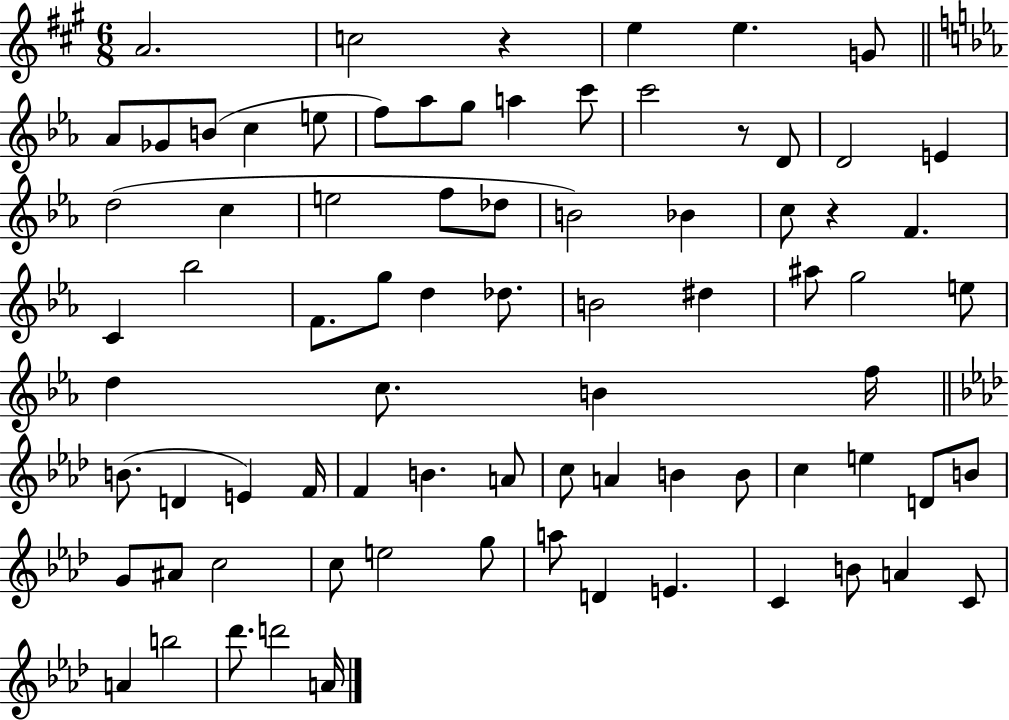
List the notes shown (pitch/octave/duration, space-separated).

A4/h. C5/h R/q E5/q E5/q. G4/e Ab4/e Gb4/e B4/e C5/q E5/e F5/e Ab5/e G5/e A5/q C6/e C6/h R/e D4/e D4/h E4/q D5/h C5/q E5/h F5/e Db5/e B4/h Bb4/q C5/e R/q F4/q. C4/q Bb5/h F4/e. G5/e D5/q Db5/e. B4/h D#5/q A#5/e G5/h E5/e D5/q C5/e. B4/q F5/s B4/e. D4/q E4/q F4/s F4/q B4/q. A4/e C5/e A4/q B4/q B4/e C5/q E5/q D4/e B4/e G4/e A#4/e C5/h C5/e E5/h G5/e A5/e D4/q E4/q. C4/q B4/e A4/q C4/e A4/q B5/h Db6/e. D6/h A4/s